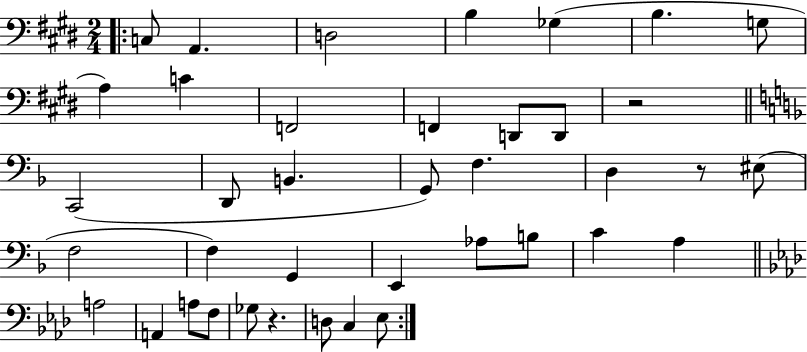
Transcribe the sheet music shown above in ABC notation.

X:1
T:
M:2/4
L:1/8
K:E clef=bass
|: =C, A,,3 | =D,4 | B,2 (_G,2 | B,3 =G, |
A,2) =C2 | =F,,4 | =F,,2 =D,, =D,, | z4 ||
K:Dm clef=bass
(C,,4 | D,, =B,,3 | G,,) F,3 | D,2 z (^E, |
F,4 | F,2) G,,2 | E,,2 _A, =B, | C2 A,2 ||
K:Ab clef=bass
=A,4 | =A,,2 =A, F, | _G, z3 | =D, C,2 E, :|